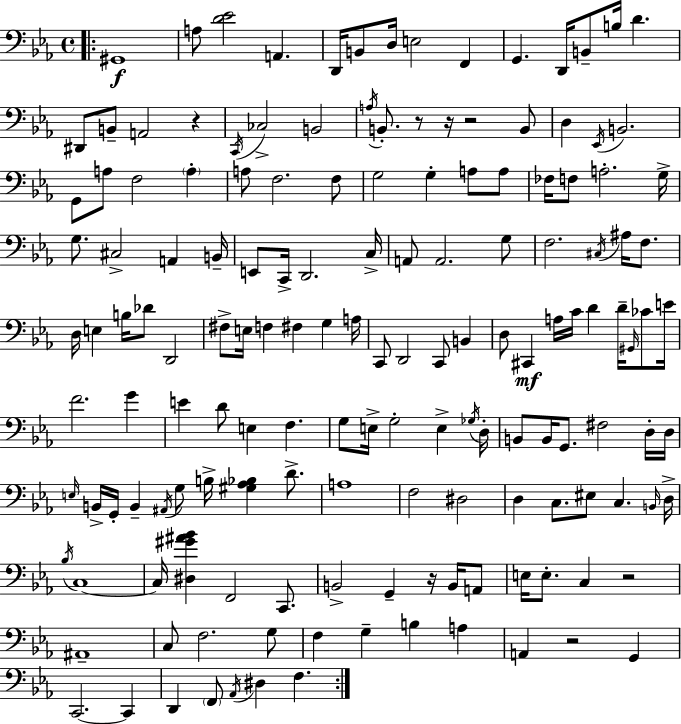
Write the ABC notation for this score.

X:1
T:
M:C
L:1/8
K:Eb clef=bass
|: !f!^G,,8 | =A, [DE]4 =A,,3 | D,,/2 =B,, D,/2 =E,4 F,,2 | G,,3 D,,/2 !tenuto!=B,, =B,/2 D3 |
^D,, !tenuto!=B,, =A,,4 z2 | {/C,,/2} !accent!_C,4 =B,,4 | {/=A,/2} .=B,,3/2 z z/2 z4 =B,, | D,2 {/E,,/2} =B,,6 |
G,, =A, F,4 .=A,2 | =A, F,6 F, | G,4 .G,2 =A, =A, | _F,/2 =F, .=A,6 !accent!G,/2 |
G,3/2 !accent!^C,4 =A,,2 !tenuto!=B,,/2 | =E,, !accent!C,,/2 D,,6 !accent!C,/2 | =A,, =A,,6 G, | F,6 {/^C,/2} ^A,/2 F,3/2 |
D,/2 =E,2 =B,/2 _D =D,,4 | !accent!^F, =E,/2 =F,2 ^F,2 G,2 =A,/2 | C,, D,,4 C,, =B,,2 | D, !mf!^C,,2 =A,/2 =C/2 D2 !tenuto!D/2 {^G,,/2} _C =E/2 |
F6 G2 | =E2 D =E,2 F,3 | G, !accent!=E,/2 .G,4 !accent!=E,2 {/_G,/2} .D,/2 | =B,, =B,,/2 G,,3/2 ^F,4 .D,/2 D,/2 |
{=E,/2} !accent!=B,,/2 .G,,/2 !tenuto!=B,,2 {/^A,,/2} G, !accent!=B,/2 [^G,_A,_B,]2 !accent!D3/2 | =A,8 | F,4 ^D,4 | D,2 C,3/2 ^E, C,3 {=B,,/2} !accent!D,/2 |
{/B,/2} C,8- | C,/2 [^D,^G^AB]2 F,,4 C,,3/2 | !accent!=B,,4 !tenuto!G,,2 z/2 =B,,/2 =A,, | =E,/2 .=E,3/2 C,2 z4 |
!tenuto!^A,,8 | C, F,6 G, | F,2 !tenuto!G,2 =B,2 =A,2 | =A,,2 z4 G,,2 |
C,,6- C,,2 | D,,2 F,, {/A,,/2} ^D,2 F,3 :|